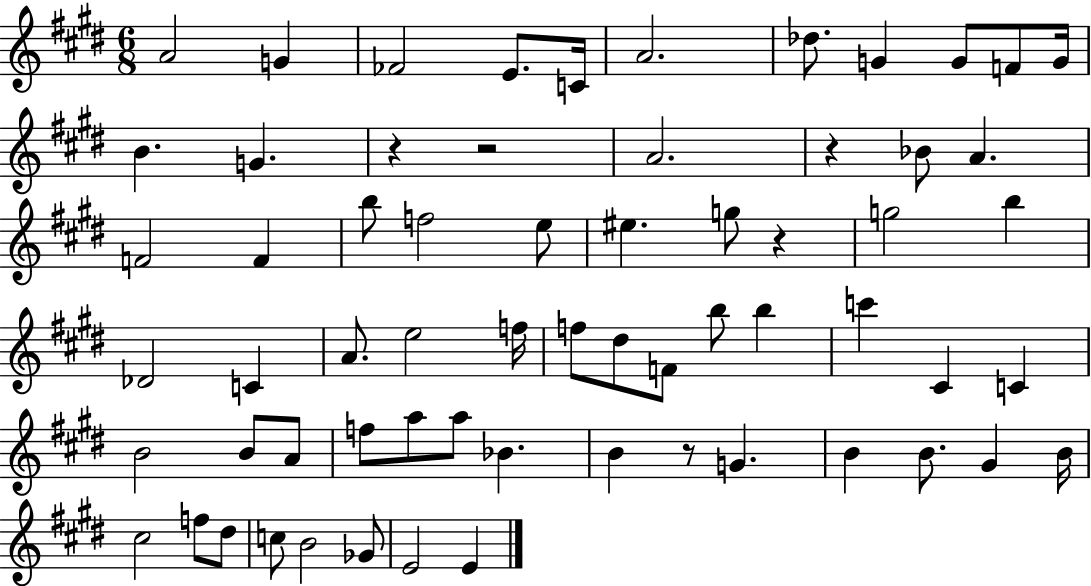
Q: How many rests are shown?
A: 5